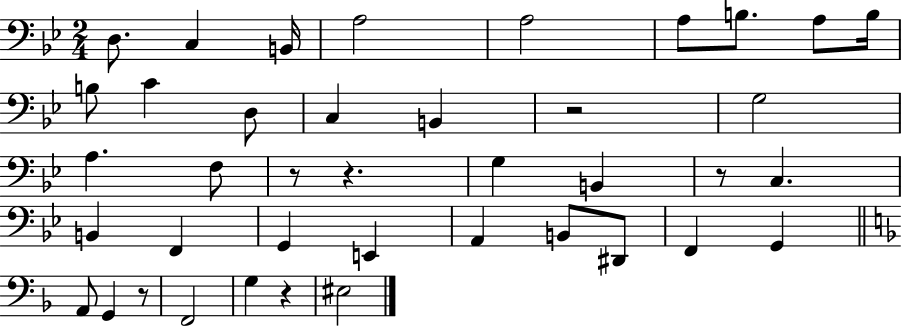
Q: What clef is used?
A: bass